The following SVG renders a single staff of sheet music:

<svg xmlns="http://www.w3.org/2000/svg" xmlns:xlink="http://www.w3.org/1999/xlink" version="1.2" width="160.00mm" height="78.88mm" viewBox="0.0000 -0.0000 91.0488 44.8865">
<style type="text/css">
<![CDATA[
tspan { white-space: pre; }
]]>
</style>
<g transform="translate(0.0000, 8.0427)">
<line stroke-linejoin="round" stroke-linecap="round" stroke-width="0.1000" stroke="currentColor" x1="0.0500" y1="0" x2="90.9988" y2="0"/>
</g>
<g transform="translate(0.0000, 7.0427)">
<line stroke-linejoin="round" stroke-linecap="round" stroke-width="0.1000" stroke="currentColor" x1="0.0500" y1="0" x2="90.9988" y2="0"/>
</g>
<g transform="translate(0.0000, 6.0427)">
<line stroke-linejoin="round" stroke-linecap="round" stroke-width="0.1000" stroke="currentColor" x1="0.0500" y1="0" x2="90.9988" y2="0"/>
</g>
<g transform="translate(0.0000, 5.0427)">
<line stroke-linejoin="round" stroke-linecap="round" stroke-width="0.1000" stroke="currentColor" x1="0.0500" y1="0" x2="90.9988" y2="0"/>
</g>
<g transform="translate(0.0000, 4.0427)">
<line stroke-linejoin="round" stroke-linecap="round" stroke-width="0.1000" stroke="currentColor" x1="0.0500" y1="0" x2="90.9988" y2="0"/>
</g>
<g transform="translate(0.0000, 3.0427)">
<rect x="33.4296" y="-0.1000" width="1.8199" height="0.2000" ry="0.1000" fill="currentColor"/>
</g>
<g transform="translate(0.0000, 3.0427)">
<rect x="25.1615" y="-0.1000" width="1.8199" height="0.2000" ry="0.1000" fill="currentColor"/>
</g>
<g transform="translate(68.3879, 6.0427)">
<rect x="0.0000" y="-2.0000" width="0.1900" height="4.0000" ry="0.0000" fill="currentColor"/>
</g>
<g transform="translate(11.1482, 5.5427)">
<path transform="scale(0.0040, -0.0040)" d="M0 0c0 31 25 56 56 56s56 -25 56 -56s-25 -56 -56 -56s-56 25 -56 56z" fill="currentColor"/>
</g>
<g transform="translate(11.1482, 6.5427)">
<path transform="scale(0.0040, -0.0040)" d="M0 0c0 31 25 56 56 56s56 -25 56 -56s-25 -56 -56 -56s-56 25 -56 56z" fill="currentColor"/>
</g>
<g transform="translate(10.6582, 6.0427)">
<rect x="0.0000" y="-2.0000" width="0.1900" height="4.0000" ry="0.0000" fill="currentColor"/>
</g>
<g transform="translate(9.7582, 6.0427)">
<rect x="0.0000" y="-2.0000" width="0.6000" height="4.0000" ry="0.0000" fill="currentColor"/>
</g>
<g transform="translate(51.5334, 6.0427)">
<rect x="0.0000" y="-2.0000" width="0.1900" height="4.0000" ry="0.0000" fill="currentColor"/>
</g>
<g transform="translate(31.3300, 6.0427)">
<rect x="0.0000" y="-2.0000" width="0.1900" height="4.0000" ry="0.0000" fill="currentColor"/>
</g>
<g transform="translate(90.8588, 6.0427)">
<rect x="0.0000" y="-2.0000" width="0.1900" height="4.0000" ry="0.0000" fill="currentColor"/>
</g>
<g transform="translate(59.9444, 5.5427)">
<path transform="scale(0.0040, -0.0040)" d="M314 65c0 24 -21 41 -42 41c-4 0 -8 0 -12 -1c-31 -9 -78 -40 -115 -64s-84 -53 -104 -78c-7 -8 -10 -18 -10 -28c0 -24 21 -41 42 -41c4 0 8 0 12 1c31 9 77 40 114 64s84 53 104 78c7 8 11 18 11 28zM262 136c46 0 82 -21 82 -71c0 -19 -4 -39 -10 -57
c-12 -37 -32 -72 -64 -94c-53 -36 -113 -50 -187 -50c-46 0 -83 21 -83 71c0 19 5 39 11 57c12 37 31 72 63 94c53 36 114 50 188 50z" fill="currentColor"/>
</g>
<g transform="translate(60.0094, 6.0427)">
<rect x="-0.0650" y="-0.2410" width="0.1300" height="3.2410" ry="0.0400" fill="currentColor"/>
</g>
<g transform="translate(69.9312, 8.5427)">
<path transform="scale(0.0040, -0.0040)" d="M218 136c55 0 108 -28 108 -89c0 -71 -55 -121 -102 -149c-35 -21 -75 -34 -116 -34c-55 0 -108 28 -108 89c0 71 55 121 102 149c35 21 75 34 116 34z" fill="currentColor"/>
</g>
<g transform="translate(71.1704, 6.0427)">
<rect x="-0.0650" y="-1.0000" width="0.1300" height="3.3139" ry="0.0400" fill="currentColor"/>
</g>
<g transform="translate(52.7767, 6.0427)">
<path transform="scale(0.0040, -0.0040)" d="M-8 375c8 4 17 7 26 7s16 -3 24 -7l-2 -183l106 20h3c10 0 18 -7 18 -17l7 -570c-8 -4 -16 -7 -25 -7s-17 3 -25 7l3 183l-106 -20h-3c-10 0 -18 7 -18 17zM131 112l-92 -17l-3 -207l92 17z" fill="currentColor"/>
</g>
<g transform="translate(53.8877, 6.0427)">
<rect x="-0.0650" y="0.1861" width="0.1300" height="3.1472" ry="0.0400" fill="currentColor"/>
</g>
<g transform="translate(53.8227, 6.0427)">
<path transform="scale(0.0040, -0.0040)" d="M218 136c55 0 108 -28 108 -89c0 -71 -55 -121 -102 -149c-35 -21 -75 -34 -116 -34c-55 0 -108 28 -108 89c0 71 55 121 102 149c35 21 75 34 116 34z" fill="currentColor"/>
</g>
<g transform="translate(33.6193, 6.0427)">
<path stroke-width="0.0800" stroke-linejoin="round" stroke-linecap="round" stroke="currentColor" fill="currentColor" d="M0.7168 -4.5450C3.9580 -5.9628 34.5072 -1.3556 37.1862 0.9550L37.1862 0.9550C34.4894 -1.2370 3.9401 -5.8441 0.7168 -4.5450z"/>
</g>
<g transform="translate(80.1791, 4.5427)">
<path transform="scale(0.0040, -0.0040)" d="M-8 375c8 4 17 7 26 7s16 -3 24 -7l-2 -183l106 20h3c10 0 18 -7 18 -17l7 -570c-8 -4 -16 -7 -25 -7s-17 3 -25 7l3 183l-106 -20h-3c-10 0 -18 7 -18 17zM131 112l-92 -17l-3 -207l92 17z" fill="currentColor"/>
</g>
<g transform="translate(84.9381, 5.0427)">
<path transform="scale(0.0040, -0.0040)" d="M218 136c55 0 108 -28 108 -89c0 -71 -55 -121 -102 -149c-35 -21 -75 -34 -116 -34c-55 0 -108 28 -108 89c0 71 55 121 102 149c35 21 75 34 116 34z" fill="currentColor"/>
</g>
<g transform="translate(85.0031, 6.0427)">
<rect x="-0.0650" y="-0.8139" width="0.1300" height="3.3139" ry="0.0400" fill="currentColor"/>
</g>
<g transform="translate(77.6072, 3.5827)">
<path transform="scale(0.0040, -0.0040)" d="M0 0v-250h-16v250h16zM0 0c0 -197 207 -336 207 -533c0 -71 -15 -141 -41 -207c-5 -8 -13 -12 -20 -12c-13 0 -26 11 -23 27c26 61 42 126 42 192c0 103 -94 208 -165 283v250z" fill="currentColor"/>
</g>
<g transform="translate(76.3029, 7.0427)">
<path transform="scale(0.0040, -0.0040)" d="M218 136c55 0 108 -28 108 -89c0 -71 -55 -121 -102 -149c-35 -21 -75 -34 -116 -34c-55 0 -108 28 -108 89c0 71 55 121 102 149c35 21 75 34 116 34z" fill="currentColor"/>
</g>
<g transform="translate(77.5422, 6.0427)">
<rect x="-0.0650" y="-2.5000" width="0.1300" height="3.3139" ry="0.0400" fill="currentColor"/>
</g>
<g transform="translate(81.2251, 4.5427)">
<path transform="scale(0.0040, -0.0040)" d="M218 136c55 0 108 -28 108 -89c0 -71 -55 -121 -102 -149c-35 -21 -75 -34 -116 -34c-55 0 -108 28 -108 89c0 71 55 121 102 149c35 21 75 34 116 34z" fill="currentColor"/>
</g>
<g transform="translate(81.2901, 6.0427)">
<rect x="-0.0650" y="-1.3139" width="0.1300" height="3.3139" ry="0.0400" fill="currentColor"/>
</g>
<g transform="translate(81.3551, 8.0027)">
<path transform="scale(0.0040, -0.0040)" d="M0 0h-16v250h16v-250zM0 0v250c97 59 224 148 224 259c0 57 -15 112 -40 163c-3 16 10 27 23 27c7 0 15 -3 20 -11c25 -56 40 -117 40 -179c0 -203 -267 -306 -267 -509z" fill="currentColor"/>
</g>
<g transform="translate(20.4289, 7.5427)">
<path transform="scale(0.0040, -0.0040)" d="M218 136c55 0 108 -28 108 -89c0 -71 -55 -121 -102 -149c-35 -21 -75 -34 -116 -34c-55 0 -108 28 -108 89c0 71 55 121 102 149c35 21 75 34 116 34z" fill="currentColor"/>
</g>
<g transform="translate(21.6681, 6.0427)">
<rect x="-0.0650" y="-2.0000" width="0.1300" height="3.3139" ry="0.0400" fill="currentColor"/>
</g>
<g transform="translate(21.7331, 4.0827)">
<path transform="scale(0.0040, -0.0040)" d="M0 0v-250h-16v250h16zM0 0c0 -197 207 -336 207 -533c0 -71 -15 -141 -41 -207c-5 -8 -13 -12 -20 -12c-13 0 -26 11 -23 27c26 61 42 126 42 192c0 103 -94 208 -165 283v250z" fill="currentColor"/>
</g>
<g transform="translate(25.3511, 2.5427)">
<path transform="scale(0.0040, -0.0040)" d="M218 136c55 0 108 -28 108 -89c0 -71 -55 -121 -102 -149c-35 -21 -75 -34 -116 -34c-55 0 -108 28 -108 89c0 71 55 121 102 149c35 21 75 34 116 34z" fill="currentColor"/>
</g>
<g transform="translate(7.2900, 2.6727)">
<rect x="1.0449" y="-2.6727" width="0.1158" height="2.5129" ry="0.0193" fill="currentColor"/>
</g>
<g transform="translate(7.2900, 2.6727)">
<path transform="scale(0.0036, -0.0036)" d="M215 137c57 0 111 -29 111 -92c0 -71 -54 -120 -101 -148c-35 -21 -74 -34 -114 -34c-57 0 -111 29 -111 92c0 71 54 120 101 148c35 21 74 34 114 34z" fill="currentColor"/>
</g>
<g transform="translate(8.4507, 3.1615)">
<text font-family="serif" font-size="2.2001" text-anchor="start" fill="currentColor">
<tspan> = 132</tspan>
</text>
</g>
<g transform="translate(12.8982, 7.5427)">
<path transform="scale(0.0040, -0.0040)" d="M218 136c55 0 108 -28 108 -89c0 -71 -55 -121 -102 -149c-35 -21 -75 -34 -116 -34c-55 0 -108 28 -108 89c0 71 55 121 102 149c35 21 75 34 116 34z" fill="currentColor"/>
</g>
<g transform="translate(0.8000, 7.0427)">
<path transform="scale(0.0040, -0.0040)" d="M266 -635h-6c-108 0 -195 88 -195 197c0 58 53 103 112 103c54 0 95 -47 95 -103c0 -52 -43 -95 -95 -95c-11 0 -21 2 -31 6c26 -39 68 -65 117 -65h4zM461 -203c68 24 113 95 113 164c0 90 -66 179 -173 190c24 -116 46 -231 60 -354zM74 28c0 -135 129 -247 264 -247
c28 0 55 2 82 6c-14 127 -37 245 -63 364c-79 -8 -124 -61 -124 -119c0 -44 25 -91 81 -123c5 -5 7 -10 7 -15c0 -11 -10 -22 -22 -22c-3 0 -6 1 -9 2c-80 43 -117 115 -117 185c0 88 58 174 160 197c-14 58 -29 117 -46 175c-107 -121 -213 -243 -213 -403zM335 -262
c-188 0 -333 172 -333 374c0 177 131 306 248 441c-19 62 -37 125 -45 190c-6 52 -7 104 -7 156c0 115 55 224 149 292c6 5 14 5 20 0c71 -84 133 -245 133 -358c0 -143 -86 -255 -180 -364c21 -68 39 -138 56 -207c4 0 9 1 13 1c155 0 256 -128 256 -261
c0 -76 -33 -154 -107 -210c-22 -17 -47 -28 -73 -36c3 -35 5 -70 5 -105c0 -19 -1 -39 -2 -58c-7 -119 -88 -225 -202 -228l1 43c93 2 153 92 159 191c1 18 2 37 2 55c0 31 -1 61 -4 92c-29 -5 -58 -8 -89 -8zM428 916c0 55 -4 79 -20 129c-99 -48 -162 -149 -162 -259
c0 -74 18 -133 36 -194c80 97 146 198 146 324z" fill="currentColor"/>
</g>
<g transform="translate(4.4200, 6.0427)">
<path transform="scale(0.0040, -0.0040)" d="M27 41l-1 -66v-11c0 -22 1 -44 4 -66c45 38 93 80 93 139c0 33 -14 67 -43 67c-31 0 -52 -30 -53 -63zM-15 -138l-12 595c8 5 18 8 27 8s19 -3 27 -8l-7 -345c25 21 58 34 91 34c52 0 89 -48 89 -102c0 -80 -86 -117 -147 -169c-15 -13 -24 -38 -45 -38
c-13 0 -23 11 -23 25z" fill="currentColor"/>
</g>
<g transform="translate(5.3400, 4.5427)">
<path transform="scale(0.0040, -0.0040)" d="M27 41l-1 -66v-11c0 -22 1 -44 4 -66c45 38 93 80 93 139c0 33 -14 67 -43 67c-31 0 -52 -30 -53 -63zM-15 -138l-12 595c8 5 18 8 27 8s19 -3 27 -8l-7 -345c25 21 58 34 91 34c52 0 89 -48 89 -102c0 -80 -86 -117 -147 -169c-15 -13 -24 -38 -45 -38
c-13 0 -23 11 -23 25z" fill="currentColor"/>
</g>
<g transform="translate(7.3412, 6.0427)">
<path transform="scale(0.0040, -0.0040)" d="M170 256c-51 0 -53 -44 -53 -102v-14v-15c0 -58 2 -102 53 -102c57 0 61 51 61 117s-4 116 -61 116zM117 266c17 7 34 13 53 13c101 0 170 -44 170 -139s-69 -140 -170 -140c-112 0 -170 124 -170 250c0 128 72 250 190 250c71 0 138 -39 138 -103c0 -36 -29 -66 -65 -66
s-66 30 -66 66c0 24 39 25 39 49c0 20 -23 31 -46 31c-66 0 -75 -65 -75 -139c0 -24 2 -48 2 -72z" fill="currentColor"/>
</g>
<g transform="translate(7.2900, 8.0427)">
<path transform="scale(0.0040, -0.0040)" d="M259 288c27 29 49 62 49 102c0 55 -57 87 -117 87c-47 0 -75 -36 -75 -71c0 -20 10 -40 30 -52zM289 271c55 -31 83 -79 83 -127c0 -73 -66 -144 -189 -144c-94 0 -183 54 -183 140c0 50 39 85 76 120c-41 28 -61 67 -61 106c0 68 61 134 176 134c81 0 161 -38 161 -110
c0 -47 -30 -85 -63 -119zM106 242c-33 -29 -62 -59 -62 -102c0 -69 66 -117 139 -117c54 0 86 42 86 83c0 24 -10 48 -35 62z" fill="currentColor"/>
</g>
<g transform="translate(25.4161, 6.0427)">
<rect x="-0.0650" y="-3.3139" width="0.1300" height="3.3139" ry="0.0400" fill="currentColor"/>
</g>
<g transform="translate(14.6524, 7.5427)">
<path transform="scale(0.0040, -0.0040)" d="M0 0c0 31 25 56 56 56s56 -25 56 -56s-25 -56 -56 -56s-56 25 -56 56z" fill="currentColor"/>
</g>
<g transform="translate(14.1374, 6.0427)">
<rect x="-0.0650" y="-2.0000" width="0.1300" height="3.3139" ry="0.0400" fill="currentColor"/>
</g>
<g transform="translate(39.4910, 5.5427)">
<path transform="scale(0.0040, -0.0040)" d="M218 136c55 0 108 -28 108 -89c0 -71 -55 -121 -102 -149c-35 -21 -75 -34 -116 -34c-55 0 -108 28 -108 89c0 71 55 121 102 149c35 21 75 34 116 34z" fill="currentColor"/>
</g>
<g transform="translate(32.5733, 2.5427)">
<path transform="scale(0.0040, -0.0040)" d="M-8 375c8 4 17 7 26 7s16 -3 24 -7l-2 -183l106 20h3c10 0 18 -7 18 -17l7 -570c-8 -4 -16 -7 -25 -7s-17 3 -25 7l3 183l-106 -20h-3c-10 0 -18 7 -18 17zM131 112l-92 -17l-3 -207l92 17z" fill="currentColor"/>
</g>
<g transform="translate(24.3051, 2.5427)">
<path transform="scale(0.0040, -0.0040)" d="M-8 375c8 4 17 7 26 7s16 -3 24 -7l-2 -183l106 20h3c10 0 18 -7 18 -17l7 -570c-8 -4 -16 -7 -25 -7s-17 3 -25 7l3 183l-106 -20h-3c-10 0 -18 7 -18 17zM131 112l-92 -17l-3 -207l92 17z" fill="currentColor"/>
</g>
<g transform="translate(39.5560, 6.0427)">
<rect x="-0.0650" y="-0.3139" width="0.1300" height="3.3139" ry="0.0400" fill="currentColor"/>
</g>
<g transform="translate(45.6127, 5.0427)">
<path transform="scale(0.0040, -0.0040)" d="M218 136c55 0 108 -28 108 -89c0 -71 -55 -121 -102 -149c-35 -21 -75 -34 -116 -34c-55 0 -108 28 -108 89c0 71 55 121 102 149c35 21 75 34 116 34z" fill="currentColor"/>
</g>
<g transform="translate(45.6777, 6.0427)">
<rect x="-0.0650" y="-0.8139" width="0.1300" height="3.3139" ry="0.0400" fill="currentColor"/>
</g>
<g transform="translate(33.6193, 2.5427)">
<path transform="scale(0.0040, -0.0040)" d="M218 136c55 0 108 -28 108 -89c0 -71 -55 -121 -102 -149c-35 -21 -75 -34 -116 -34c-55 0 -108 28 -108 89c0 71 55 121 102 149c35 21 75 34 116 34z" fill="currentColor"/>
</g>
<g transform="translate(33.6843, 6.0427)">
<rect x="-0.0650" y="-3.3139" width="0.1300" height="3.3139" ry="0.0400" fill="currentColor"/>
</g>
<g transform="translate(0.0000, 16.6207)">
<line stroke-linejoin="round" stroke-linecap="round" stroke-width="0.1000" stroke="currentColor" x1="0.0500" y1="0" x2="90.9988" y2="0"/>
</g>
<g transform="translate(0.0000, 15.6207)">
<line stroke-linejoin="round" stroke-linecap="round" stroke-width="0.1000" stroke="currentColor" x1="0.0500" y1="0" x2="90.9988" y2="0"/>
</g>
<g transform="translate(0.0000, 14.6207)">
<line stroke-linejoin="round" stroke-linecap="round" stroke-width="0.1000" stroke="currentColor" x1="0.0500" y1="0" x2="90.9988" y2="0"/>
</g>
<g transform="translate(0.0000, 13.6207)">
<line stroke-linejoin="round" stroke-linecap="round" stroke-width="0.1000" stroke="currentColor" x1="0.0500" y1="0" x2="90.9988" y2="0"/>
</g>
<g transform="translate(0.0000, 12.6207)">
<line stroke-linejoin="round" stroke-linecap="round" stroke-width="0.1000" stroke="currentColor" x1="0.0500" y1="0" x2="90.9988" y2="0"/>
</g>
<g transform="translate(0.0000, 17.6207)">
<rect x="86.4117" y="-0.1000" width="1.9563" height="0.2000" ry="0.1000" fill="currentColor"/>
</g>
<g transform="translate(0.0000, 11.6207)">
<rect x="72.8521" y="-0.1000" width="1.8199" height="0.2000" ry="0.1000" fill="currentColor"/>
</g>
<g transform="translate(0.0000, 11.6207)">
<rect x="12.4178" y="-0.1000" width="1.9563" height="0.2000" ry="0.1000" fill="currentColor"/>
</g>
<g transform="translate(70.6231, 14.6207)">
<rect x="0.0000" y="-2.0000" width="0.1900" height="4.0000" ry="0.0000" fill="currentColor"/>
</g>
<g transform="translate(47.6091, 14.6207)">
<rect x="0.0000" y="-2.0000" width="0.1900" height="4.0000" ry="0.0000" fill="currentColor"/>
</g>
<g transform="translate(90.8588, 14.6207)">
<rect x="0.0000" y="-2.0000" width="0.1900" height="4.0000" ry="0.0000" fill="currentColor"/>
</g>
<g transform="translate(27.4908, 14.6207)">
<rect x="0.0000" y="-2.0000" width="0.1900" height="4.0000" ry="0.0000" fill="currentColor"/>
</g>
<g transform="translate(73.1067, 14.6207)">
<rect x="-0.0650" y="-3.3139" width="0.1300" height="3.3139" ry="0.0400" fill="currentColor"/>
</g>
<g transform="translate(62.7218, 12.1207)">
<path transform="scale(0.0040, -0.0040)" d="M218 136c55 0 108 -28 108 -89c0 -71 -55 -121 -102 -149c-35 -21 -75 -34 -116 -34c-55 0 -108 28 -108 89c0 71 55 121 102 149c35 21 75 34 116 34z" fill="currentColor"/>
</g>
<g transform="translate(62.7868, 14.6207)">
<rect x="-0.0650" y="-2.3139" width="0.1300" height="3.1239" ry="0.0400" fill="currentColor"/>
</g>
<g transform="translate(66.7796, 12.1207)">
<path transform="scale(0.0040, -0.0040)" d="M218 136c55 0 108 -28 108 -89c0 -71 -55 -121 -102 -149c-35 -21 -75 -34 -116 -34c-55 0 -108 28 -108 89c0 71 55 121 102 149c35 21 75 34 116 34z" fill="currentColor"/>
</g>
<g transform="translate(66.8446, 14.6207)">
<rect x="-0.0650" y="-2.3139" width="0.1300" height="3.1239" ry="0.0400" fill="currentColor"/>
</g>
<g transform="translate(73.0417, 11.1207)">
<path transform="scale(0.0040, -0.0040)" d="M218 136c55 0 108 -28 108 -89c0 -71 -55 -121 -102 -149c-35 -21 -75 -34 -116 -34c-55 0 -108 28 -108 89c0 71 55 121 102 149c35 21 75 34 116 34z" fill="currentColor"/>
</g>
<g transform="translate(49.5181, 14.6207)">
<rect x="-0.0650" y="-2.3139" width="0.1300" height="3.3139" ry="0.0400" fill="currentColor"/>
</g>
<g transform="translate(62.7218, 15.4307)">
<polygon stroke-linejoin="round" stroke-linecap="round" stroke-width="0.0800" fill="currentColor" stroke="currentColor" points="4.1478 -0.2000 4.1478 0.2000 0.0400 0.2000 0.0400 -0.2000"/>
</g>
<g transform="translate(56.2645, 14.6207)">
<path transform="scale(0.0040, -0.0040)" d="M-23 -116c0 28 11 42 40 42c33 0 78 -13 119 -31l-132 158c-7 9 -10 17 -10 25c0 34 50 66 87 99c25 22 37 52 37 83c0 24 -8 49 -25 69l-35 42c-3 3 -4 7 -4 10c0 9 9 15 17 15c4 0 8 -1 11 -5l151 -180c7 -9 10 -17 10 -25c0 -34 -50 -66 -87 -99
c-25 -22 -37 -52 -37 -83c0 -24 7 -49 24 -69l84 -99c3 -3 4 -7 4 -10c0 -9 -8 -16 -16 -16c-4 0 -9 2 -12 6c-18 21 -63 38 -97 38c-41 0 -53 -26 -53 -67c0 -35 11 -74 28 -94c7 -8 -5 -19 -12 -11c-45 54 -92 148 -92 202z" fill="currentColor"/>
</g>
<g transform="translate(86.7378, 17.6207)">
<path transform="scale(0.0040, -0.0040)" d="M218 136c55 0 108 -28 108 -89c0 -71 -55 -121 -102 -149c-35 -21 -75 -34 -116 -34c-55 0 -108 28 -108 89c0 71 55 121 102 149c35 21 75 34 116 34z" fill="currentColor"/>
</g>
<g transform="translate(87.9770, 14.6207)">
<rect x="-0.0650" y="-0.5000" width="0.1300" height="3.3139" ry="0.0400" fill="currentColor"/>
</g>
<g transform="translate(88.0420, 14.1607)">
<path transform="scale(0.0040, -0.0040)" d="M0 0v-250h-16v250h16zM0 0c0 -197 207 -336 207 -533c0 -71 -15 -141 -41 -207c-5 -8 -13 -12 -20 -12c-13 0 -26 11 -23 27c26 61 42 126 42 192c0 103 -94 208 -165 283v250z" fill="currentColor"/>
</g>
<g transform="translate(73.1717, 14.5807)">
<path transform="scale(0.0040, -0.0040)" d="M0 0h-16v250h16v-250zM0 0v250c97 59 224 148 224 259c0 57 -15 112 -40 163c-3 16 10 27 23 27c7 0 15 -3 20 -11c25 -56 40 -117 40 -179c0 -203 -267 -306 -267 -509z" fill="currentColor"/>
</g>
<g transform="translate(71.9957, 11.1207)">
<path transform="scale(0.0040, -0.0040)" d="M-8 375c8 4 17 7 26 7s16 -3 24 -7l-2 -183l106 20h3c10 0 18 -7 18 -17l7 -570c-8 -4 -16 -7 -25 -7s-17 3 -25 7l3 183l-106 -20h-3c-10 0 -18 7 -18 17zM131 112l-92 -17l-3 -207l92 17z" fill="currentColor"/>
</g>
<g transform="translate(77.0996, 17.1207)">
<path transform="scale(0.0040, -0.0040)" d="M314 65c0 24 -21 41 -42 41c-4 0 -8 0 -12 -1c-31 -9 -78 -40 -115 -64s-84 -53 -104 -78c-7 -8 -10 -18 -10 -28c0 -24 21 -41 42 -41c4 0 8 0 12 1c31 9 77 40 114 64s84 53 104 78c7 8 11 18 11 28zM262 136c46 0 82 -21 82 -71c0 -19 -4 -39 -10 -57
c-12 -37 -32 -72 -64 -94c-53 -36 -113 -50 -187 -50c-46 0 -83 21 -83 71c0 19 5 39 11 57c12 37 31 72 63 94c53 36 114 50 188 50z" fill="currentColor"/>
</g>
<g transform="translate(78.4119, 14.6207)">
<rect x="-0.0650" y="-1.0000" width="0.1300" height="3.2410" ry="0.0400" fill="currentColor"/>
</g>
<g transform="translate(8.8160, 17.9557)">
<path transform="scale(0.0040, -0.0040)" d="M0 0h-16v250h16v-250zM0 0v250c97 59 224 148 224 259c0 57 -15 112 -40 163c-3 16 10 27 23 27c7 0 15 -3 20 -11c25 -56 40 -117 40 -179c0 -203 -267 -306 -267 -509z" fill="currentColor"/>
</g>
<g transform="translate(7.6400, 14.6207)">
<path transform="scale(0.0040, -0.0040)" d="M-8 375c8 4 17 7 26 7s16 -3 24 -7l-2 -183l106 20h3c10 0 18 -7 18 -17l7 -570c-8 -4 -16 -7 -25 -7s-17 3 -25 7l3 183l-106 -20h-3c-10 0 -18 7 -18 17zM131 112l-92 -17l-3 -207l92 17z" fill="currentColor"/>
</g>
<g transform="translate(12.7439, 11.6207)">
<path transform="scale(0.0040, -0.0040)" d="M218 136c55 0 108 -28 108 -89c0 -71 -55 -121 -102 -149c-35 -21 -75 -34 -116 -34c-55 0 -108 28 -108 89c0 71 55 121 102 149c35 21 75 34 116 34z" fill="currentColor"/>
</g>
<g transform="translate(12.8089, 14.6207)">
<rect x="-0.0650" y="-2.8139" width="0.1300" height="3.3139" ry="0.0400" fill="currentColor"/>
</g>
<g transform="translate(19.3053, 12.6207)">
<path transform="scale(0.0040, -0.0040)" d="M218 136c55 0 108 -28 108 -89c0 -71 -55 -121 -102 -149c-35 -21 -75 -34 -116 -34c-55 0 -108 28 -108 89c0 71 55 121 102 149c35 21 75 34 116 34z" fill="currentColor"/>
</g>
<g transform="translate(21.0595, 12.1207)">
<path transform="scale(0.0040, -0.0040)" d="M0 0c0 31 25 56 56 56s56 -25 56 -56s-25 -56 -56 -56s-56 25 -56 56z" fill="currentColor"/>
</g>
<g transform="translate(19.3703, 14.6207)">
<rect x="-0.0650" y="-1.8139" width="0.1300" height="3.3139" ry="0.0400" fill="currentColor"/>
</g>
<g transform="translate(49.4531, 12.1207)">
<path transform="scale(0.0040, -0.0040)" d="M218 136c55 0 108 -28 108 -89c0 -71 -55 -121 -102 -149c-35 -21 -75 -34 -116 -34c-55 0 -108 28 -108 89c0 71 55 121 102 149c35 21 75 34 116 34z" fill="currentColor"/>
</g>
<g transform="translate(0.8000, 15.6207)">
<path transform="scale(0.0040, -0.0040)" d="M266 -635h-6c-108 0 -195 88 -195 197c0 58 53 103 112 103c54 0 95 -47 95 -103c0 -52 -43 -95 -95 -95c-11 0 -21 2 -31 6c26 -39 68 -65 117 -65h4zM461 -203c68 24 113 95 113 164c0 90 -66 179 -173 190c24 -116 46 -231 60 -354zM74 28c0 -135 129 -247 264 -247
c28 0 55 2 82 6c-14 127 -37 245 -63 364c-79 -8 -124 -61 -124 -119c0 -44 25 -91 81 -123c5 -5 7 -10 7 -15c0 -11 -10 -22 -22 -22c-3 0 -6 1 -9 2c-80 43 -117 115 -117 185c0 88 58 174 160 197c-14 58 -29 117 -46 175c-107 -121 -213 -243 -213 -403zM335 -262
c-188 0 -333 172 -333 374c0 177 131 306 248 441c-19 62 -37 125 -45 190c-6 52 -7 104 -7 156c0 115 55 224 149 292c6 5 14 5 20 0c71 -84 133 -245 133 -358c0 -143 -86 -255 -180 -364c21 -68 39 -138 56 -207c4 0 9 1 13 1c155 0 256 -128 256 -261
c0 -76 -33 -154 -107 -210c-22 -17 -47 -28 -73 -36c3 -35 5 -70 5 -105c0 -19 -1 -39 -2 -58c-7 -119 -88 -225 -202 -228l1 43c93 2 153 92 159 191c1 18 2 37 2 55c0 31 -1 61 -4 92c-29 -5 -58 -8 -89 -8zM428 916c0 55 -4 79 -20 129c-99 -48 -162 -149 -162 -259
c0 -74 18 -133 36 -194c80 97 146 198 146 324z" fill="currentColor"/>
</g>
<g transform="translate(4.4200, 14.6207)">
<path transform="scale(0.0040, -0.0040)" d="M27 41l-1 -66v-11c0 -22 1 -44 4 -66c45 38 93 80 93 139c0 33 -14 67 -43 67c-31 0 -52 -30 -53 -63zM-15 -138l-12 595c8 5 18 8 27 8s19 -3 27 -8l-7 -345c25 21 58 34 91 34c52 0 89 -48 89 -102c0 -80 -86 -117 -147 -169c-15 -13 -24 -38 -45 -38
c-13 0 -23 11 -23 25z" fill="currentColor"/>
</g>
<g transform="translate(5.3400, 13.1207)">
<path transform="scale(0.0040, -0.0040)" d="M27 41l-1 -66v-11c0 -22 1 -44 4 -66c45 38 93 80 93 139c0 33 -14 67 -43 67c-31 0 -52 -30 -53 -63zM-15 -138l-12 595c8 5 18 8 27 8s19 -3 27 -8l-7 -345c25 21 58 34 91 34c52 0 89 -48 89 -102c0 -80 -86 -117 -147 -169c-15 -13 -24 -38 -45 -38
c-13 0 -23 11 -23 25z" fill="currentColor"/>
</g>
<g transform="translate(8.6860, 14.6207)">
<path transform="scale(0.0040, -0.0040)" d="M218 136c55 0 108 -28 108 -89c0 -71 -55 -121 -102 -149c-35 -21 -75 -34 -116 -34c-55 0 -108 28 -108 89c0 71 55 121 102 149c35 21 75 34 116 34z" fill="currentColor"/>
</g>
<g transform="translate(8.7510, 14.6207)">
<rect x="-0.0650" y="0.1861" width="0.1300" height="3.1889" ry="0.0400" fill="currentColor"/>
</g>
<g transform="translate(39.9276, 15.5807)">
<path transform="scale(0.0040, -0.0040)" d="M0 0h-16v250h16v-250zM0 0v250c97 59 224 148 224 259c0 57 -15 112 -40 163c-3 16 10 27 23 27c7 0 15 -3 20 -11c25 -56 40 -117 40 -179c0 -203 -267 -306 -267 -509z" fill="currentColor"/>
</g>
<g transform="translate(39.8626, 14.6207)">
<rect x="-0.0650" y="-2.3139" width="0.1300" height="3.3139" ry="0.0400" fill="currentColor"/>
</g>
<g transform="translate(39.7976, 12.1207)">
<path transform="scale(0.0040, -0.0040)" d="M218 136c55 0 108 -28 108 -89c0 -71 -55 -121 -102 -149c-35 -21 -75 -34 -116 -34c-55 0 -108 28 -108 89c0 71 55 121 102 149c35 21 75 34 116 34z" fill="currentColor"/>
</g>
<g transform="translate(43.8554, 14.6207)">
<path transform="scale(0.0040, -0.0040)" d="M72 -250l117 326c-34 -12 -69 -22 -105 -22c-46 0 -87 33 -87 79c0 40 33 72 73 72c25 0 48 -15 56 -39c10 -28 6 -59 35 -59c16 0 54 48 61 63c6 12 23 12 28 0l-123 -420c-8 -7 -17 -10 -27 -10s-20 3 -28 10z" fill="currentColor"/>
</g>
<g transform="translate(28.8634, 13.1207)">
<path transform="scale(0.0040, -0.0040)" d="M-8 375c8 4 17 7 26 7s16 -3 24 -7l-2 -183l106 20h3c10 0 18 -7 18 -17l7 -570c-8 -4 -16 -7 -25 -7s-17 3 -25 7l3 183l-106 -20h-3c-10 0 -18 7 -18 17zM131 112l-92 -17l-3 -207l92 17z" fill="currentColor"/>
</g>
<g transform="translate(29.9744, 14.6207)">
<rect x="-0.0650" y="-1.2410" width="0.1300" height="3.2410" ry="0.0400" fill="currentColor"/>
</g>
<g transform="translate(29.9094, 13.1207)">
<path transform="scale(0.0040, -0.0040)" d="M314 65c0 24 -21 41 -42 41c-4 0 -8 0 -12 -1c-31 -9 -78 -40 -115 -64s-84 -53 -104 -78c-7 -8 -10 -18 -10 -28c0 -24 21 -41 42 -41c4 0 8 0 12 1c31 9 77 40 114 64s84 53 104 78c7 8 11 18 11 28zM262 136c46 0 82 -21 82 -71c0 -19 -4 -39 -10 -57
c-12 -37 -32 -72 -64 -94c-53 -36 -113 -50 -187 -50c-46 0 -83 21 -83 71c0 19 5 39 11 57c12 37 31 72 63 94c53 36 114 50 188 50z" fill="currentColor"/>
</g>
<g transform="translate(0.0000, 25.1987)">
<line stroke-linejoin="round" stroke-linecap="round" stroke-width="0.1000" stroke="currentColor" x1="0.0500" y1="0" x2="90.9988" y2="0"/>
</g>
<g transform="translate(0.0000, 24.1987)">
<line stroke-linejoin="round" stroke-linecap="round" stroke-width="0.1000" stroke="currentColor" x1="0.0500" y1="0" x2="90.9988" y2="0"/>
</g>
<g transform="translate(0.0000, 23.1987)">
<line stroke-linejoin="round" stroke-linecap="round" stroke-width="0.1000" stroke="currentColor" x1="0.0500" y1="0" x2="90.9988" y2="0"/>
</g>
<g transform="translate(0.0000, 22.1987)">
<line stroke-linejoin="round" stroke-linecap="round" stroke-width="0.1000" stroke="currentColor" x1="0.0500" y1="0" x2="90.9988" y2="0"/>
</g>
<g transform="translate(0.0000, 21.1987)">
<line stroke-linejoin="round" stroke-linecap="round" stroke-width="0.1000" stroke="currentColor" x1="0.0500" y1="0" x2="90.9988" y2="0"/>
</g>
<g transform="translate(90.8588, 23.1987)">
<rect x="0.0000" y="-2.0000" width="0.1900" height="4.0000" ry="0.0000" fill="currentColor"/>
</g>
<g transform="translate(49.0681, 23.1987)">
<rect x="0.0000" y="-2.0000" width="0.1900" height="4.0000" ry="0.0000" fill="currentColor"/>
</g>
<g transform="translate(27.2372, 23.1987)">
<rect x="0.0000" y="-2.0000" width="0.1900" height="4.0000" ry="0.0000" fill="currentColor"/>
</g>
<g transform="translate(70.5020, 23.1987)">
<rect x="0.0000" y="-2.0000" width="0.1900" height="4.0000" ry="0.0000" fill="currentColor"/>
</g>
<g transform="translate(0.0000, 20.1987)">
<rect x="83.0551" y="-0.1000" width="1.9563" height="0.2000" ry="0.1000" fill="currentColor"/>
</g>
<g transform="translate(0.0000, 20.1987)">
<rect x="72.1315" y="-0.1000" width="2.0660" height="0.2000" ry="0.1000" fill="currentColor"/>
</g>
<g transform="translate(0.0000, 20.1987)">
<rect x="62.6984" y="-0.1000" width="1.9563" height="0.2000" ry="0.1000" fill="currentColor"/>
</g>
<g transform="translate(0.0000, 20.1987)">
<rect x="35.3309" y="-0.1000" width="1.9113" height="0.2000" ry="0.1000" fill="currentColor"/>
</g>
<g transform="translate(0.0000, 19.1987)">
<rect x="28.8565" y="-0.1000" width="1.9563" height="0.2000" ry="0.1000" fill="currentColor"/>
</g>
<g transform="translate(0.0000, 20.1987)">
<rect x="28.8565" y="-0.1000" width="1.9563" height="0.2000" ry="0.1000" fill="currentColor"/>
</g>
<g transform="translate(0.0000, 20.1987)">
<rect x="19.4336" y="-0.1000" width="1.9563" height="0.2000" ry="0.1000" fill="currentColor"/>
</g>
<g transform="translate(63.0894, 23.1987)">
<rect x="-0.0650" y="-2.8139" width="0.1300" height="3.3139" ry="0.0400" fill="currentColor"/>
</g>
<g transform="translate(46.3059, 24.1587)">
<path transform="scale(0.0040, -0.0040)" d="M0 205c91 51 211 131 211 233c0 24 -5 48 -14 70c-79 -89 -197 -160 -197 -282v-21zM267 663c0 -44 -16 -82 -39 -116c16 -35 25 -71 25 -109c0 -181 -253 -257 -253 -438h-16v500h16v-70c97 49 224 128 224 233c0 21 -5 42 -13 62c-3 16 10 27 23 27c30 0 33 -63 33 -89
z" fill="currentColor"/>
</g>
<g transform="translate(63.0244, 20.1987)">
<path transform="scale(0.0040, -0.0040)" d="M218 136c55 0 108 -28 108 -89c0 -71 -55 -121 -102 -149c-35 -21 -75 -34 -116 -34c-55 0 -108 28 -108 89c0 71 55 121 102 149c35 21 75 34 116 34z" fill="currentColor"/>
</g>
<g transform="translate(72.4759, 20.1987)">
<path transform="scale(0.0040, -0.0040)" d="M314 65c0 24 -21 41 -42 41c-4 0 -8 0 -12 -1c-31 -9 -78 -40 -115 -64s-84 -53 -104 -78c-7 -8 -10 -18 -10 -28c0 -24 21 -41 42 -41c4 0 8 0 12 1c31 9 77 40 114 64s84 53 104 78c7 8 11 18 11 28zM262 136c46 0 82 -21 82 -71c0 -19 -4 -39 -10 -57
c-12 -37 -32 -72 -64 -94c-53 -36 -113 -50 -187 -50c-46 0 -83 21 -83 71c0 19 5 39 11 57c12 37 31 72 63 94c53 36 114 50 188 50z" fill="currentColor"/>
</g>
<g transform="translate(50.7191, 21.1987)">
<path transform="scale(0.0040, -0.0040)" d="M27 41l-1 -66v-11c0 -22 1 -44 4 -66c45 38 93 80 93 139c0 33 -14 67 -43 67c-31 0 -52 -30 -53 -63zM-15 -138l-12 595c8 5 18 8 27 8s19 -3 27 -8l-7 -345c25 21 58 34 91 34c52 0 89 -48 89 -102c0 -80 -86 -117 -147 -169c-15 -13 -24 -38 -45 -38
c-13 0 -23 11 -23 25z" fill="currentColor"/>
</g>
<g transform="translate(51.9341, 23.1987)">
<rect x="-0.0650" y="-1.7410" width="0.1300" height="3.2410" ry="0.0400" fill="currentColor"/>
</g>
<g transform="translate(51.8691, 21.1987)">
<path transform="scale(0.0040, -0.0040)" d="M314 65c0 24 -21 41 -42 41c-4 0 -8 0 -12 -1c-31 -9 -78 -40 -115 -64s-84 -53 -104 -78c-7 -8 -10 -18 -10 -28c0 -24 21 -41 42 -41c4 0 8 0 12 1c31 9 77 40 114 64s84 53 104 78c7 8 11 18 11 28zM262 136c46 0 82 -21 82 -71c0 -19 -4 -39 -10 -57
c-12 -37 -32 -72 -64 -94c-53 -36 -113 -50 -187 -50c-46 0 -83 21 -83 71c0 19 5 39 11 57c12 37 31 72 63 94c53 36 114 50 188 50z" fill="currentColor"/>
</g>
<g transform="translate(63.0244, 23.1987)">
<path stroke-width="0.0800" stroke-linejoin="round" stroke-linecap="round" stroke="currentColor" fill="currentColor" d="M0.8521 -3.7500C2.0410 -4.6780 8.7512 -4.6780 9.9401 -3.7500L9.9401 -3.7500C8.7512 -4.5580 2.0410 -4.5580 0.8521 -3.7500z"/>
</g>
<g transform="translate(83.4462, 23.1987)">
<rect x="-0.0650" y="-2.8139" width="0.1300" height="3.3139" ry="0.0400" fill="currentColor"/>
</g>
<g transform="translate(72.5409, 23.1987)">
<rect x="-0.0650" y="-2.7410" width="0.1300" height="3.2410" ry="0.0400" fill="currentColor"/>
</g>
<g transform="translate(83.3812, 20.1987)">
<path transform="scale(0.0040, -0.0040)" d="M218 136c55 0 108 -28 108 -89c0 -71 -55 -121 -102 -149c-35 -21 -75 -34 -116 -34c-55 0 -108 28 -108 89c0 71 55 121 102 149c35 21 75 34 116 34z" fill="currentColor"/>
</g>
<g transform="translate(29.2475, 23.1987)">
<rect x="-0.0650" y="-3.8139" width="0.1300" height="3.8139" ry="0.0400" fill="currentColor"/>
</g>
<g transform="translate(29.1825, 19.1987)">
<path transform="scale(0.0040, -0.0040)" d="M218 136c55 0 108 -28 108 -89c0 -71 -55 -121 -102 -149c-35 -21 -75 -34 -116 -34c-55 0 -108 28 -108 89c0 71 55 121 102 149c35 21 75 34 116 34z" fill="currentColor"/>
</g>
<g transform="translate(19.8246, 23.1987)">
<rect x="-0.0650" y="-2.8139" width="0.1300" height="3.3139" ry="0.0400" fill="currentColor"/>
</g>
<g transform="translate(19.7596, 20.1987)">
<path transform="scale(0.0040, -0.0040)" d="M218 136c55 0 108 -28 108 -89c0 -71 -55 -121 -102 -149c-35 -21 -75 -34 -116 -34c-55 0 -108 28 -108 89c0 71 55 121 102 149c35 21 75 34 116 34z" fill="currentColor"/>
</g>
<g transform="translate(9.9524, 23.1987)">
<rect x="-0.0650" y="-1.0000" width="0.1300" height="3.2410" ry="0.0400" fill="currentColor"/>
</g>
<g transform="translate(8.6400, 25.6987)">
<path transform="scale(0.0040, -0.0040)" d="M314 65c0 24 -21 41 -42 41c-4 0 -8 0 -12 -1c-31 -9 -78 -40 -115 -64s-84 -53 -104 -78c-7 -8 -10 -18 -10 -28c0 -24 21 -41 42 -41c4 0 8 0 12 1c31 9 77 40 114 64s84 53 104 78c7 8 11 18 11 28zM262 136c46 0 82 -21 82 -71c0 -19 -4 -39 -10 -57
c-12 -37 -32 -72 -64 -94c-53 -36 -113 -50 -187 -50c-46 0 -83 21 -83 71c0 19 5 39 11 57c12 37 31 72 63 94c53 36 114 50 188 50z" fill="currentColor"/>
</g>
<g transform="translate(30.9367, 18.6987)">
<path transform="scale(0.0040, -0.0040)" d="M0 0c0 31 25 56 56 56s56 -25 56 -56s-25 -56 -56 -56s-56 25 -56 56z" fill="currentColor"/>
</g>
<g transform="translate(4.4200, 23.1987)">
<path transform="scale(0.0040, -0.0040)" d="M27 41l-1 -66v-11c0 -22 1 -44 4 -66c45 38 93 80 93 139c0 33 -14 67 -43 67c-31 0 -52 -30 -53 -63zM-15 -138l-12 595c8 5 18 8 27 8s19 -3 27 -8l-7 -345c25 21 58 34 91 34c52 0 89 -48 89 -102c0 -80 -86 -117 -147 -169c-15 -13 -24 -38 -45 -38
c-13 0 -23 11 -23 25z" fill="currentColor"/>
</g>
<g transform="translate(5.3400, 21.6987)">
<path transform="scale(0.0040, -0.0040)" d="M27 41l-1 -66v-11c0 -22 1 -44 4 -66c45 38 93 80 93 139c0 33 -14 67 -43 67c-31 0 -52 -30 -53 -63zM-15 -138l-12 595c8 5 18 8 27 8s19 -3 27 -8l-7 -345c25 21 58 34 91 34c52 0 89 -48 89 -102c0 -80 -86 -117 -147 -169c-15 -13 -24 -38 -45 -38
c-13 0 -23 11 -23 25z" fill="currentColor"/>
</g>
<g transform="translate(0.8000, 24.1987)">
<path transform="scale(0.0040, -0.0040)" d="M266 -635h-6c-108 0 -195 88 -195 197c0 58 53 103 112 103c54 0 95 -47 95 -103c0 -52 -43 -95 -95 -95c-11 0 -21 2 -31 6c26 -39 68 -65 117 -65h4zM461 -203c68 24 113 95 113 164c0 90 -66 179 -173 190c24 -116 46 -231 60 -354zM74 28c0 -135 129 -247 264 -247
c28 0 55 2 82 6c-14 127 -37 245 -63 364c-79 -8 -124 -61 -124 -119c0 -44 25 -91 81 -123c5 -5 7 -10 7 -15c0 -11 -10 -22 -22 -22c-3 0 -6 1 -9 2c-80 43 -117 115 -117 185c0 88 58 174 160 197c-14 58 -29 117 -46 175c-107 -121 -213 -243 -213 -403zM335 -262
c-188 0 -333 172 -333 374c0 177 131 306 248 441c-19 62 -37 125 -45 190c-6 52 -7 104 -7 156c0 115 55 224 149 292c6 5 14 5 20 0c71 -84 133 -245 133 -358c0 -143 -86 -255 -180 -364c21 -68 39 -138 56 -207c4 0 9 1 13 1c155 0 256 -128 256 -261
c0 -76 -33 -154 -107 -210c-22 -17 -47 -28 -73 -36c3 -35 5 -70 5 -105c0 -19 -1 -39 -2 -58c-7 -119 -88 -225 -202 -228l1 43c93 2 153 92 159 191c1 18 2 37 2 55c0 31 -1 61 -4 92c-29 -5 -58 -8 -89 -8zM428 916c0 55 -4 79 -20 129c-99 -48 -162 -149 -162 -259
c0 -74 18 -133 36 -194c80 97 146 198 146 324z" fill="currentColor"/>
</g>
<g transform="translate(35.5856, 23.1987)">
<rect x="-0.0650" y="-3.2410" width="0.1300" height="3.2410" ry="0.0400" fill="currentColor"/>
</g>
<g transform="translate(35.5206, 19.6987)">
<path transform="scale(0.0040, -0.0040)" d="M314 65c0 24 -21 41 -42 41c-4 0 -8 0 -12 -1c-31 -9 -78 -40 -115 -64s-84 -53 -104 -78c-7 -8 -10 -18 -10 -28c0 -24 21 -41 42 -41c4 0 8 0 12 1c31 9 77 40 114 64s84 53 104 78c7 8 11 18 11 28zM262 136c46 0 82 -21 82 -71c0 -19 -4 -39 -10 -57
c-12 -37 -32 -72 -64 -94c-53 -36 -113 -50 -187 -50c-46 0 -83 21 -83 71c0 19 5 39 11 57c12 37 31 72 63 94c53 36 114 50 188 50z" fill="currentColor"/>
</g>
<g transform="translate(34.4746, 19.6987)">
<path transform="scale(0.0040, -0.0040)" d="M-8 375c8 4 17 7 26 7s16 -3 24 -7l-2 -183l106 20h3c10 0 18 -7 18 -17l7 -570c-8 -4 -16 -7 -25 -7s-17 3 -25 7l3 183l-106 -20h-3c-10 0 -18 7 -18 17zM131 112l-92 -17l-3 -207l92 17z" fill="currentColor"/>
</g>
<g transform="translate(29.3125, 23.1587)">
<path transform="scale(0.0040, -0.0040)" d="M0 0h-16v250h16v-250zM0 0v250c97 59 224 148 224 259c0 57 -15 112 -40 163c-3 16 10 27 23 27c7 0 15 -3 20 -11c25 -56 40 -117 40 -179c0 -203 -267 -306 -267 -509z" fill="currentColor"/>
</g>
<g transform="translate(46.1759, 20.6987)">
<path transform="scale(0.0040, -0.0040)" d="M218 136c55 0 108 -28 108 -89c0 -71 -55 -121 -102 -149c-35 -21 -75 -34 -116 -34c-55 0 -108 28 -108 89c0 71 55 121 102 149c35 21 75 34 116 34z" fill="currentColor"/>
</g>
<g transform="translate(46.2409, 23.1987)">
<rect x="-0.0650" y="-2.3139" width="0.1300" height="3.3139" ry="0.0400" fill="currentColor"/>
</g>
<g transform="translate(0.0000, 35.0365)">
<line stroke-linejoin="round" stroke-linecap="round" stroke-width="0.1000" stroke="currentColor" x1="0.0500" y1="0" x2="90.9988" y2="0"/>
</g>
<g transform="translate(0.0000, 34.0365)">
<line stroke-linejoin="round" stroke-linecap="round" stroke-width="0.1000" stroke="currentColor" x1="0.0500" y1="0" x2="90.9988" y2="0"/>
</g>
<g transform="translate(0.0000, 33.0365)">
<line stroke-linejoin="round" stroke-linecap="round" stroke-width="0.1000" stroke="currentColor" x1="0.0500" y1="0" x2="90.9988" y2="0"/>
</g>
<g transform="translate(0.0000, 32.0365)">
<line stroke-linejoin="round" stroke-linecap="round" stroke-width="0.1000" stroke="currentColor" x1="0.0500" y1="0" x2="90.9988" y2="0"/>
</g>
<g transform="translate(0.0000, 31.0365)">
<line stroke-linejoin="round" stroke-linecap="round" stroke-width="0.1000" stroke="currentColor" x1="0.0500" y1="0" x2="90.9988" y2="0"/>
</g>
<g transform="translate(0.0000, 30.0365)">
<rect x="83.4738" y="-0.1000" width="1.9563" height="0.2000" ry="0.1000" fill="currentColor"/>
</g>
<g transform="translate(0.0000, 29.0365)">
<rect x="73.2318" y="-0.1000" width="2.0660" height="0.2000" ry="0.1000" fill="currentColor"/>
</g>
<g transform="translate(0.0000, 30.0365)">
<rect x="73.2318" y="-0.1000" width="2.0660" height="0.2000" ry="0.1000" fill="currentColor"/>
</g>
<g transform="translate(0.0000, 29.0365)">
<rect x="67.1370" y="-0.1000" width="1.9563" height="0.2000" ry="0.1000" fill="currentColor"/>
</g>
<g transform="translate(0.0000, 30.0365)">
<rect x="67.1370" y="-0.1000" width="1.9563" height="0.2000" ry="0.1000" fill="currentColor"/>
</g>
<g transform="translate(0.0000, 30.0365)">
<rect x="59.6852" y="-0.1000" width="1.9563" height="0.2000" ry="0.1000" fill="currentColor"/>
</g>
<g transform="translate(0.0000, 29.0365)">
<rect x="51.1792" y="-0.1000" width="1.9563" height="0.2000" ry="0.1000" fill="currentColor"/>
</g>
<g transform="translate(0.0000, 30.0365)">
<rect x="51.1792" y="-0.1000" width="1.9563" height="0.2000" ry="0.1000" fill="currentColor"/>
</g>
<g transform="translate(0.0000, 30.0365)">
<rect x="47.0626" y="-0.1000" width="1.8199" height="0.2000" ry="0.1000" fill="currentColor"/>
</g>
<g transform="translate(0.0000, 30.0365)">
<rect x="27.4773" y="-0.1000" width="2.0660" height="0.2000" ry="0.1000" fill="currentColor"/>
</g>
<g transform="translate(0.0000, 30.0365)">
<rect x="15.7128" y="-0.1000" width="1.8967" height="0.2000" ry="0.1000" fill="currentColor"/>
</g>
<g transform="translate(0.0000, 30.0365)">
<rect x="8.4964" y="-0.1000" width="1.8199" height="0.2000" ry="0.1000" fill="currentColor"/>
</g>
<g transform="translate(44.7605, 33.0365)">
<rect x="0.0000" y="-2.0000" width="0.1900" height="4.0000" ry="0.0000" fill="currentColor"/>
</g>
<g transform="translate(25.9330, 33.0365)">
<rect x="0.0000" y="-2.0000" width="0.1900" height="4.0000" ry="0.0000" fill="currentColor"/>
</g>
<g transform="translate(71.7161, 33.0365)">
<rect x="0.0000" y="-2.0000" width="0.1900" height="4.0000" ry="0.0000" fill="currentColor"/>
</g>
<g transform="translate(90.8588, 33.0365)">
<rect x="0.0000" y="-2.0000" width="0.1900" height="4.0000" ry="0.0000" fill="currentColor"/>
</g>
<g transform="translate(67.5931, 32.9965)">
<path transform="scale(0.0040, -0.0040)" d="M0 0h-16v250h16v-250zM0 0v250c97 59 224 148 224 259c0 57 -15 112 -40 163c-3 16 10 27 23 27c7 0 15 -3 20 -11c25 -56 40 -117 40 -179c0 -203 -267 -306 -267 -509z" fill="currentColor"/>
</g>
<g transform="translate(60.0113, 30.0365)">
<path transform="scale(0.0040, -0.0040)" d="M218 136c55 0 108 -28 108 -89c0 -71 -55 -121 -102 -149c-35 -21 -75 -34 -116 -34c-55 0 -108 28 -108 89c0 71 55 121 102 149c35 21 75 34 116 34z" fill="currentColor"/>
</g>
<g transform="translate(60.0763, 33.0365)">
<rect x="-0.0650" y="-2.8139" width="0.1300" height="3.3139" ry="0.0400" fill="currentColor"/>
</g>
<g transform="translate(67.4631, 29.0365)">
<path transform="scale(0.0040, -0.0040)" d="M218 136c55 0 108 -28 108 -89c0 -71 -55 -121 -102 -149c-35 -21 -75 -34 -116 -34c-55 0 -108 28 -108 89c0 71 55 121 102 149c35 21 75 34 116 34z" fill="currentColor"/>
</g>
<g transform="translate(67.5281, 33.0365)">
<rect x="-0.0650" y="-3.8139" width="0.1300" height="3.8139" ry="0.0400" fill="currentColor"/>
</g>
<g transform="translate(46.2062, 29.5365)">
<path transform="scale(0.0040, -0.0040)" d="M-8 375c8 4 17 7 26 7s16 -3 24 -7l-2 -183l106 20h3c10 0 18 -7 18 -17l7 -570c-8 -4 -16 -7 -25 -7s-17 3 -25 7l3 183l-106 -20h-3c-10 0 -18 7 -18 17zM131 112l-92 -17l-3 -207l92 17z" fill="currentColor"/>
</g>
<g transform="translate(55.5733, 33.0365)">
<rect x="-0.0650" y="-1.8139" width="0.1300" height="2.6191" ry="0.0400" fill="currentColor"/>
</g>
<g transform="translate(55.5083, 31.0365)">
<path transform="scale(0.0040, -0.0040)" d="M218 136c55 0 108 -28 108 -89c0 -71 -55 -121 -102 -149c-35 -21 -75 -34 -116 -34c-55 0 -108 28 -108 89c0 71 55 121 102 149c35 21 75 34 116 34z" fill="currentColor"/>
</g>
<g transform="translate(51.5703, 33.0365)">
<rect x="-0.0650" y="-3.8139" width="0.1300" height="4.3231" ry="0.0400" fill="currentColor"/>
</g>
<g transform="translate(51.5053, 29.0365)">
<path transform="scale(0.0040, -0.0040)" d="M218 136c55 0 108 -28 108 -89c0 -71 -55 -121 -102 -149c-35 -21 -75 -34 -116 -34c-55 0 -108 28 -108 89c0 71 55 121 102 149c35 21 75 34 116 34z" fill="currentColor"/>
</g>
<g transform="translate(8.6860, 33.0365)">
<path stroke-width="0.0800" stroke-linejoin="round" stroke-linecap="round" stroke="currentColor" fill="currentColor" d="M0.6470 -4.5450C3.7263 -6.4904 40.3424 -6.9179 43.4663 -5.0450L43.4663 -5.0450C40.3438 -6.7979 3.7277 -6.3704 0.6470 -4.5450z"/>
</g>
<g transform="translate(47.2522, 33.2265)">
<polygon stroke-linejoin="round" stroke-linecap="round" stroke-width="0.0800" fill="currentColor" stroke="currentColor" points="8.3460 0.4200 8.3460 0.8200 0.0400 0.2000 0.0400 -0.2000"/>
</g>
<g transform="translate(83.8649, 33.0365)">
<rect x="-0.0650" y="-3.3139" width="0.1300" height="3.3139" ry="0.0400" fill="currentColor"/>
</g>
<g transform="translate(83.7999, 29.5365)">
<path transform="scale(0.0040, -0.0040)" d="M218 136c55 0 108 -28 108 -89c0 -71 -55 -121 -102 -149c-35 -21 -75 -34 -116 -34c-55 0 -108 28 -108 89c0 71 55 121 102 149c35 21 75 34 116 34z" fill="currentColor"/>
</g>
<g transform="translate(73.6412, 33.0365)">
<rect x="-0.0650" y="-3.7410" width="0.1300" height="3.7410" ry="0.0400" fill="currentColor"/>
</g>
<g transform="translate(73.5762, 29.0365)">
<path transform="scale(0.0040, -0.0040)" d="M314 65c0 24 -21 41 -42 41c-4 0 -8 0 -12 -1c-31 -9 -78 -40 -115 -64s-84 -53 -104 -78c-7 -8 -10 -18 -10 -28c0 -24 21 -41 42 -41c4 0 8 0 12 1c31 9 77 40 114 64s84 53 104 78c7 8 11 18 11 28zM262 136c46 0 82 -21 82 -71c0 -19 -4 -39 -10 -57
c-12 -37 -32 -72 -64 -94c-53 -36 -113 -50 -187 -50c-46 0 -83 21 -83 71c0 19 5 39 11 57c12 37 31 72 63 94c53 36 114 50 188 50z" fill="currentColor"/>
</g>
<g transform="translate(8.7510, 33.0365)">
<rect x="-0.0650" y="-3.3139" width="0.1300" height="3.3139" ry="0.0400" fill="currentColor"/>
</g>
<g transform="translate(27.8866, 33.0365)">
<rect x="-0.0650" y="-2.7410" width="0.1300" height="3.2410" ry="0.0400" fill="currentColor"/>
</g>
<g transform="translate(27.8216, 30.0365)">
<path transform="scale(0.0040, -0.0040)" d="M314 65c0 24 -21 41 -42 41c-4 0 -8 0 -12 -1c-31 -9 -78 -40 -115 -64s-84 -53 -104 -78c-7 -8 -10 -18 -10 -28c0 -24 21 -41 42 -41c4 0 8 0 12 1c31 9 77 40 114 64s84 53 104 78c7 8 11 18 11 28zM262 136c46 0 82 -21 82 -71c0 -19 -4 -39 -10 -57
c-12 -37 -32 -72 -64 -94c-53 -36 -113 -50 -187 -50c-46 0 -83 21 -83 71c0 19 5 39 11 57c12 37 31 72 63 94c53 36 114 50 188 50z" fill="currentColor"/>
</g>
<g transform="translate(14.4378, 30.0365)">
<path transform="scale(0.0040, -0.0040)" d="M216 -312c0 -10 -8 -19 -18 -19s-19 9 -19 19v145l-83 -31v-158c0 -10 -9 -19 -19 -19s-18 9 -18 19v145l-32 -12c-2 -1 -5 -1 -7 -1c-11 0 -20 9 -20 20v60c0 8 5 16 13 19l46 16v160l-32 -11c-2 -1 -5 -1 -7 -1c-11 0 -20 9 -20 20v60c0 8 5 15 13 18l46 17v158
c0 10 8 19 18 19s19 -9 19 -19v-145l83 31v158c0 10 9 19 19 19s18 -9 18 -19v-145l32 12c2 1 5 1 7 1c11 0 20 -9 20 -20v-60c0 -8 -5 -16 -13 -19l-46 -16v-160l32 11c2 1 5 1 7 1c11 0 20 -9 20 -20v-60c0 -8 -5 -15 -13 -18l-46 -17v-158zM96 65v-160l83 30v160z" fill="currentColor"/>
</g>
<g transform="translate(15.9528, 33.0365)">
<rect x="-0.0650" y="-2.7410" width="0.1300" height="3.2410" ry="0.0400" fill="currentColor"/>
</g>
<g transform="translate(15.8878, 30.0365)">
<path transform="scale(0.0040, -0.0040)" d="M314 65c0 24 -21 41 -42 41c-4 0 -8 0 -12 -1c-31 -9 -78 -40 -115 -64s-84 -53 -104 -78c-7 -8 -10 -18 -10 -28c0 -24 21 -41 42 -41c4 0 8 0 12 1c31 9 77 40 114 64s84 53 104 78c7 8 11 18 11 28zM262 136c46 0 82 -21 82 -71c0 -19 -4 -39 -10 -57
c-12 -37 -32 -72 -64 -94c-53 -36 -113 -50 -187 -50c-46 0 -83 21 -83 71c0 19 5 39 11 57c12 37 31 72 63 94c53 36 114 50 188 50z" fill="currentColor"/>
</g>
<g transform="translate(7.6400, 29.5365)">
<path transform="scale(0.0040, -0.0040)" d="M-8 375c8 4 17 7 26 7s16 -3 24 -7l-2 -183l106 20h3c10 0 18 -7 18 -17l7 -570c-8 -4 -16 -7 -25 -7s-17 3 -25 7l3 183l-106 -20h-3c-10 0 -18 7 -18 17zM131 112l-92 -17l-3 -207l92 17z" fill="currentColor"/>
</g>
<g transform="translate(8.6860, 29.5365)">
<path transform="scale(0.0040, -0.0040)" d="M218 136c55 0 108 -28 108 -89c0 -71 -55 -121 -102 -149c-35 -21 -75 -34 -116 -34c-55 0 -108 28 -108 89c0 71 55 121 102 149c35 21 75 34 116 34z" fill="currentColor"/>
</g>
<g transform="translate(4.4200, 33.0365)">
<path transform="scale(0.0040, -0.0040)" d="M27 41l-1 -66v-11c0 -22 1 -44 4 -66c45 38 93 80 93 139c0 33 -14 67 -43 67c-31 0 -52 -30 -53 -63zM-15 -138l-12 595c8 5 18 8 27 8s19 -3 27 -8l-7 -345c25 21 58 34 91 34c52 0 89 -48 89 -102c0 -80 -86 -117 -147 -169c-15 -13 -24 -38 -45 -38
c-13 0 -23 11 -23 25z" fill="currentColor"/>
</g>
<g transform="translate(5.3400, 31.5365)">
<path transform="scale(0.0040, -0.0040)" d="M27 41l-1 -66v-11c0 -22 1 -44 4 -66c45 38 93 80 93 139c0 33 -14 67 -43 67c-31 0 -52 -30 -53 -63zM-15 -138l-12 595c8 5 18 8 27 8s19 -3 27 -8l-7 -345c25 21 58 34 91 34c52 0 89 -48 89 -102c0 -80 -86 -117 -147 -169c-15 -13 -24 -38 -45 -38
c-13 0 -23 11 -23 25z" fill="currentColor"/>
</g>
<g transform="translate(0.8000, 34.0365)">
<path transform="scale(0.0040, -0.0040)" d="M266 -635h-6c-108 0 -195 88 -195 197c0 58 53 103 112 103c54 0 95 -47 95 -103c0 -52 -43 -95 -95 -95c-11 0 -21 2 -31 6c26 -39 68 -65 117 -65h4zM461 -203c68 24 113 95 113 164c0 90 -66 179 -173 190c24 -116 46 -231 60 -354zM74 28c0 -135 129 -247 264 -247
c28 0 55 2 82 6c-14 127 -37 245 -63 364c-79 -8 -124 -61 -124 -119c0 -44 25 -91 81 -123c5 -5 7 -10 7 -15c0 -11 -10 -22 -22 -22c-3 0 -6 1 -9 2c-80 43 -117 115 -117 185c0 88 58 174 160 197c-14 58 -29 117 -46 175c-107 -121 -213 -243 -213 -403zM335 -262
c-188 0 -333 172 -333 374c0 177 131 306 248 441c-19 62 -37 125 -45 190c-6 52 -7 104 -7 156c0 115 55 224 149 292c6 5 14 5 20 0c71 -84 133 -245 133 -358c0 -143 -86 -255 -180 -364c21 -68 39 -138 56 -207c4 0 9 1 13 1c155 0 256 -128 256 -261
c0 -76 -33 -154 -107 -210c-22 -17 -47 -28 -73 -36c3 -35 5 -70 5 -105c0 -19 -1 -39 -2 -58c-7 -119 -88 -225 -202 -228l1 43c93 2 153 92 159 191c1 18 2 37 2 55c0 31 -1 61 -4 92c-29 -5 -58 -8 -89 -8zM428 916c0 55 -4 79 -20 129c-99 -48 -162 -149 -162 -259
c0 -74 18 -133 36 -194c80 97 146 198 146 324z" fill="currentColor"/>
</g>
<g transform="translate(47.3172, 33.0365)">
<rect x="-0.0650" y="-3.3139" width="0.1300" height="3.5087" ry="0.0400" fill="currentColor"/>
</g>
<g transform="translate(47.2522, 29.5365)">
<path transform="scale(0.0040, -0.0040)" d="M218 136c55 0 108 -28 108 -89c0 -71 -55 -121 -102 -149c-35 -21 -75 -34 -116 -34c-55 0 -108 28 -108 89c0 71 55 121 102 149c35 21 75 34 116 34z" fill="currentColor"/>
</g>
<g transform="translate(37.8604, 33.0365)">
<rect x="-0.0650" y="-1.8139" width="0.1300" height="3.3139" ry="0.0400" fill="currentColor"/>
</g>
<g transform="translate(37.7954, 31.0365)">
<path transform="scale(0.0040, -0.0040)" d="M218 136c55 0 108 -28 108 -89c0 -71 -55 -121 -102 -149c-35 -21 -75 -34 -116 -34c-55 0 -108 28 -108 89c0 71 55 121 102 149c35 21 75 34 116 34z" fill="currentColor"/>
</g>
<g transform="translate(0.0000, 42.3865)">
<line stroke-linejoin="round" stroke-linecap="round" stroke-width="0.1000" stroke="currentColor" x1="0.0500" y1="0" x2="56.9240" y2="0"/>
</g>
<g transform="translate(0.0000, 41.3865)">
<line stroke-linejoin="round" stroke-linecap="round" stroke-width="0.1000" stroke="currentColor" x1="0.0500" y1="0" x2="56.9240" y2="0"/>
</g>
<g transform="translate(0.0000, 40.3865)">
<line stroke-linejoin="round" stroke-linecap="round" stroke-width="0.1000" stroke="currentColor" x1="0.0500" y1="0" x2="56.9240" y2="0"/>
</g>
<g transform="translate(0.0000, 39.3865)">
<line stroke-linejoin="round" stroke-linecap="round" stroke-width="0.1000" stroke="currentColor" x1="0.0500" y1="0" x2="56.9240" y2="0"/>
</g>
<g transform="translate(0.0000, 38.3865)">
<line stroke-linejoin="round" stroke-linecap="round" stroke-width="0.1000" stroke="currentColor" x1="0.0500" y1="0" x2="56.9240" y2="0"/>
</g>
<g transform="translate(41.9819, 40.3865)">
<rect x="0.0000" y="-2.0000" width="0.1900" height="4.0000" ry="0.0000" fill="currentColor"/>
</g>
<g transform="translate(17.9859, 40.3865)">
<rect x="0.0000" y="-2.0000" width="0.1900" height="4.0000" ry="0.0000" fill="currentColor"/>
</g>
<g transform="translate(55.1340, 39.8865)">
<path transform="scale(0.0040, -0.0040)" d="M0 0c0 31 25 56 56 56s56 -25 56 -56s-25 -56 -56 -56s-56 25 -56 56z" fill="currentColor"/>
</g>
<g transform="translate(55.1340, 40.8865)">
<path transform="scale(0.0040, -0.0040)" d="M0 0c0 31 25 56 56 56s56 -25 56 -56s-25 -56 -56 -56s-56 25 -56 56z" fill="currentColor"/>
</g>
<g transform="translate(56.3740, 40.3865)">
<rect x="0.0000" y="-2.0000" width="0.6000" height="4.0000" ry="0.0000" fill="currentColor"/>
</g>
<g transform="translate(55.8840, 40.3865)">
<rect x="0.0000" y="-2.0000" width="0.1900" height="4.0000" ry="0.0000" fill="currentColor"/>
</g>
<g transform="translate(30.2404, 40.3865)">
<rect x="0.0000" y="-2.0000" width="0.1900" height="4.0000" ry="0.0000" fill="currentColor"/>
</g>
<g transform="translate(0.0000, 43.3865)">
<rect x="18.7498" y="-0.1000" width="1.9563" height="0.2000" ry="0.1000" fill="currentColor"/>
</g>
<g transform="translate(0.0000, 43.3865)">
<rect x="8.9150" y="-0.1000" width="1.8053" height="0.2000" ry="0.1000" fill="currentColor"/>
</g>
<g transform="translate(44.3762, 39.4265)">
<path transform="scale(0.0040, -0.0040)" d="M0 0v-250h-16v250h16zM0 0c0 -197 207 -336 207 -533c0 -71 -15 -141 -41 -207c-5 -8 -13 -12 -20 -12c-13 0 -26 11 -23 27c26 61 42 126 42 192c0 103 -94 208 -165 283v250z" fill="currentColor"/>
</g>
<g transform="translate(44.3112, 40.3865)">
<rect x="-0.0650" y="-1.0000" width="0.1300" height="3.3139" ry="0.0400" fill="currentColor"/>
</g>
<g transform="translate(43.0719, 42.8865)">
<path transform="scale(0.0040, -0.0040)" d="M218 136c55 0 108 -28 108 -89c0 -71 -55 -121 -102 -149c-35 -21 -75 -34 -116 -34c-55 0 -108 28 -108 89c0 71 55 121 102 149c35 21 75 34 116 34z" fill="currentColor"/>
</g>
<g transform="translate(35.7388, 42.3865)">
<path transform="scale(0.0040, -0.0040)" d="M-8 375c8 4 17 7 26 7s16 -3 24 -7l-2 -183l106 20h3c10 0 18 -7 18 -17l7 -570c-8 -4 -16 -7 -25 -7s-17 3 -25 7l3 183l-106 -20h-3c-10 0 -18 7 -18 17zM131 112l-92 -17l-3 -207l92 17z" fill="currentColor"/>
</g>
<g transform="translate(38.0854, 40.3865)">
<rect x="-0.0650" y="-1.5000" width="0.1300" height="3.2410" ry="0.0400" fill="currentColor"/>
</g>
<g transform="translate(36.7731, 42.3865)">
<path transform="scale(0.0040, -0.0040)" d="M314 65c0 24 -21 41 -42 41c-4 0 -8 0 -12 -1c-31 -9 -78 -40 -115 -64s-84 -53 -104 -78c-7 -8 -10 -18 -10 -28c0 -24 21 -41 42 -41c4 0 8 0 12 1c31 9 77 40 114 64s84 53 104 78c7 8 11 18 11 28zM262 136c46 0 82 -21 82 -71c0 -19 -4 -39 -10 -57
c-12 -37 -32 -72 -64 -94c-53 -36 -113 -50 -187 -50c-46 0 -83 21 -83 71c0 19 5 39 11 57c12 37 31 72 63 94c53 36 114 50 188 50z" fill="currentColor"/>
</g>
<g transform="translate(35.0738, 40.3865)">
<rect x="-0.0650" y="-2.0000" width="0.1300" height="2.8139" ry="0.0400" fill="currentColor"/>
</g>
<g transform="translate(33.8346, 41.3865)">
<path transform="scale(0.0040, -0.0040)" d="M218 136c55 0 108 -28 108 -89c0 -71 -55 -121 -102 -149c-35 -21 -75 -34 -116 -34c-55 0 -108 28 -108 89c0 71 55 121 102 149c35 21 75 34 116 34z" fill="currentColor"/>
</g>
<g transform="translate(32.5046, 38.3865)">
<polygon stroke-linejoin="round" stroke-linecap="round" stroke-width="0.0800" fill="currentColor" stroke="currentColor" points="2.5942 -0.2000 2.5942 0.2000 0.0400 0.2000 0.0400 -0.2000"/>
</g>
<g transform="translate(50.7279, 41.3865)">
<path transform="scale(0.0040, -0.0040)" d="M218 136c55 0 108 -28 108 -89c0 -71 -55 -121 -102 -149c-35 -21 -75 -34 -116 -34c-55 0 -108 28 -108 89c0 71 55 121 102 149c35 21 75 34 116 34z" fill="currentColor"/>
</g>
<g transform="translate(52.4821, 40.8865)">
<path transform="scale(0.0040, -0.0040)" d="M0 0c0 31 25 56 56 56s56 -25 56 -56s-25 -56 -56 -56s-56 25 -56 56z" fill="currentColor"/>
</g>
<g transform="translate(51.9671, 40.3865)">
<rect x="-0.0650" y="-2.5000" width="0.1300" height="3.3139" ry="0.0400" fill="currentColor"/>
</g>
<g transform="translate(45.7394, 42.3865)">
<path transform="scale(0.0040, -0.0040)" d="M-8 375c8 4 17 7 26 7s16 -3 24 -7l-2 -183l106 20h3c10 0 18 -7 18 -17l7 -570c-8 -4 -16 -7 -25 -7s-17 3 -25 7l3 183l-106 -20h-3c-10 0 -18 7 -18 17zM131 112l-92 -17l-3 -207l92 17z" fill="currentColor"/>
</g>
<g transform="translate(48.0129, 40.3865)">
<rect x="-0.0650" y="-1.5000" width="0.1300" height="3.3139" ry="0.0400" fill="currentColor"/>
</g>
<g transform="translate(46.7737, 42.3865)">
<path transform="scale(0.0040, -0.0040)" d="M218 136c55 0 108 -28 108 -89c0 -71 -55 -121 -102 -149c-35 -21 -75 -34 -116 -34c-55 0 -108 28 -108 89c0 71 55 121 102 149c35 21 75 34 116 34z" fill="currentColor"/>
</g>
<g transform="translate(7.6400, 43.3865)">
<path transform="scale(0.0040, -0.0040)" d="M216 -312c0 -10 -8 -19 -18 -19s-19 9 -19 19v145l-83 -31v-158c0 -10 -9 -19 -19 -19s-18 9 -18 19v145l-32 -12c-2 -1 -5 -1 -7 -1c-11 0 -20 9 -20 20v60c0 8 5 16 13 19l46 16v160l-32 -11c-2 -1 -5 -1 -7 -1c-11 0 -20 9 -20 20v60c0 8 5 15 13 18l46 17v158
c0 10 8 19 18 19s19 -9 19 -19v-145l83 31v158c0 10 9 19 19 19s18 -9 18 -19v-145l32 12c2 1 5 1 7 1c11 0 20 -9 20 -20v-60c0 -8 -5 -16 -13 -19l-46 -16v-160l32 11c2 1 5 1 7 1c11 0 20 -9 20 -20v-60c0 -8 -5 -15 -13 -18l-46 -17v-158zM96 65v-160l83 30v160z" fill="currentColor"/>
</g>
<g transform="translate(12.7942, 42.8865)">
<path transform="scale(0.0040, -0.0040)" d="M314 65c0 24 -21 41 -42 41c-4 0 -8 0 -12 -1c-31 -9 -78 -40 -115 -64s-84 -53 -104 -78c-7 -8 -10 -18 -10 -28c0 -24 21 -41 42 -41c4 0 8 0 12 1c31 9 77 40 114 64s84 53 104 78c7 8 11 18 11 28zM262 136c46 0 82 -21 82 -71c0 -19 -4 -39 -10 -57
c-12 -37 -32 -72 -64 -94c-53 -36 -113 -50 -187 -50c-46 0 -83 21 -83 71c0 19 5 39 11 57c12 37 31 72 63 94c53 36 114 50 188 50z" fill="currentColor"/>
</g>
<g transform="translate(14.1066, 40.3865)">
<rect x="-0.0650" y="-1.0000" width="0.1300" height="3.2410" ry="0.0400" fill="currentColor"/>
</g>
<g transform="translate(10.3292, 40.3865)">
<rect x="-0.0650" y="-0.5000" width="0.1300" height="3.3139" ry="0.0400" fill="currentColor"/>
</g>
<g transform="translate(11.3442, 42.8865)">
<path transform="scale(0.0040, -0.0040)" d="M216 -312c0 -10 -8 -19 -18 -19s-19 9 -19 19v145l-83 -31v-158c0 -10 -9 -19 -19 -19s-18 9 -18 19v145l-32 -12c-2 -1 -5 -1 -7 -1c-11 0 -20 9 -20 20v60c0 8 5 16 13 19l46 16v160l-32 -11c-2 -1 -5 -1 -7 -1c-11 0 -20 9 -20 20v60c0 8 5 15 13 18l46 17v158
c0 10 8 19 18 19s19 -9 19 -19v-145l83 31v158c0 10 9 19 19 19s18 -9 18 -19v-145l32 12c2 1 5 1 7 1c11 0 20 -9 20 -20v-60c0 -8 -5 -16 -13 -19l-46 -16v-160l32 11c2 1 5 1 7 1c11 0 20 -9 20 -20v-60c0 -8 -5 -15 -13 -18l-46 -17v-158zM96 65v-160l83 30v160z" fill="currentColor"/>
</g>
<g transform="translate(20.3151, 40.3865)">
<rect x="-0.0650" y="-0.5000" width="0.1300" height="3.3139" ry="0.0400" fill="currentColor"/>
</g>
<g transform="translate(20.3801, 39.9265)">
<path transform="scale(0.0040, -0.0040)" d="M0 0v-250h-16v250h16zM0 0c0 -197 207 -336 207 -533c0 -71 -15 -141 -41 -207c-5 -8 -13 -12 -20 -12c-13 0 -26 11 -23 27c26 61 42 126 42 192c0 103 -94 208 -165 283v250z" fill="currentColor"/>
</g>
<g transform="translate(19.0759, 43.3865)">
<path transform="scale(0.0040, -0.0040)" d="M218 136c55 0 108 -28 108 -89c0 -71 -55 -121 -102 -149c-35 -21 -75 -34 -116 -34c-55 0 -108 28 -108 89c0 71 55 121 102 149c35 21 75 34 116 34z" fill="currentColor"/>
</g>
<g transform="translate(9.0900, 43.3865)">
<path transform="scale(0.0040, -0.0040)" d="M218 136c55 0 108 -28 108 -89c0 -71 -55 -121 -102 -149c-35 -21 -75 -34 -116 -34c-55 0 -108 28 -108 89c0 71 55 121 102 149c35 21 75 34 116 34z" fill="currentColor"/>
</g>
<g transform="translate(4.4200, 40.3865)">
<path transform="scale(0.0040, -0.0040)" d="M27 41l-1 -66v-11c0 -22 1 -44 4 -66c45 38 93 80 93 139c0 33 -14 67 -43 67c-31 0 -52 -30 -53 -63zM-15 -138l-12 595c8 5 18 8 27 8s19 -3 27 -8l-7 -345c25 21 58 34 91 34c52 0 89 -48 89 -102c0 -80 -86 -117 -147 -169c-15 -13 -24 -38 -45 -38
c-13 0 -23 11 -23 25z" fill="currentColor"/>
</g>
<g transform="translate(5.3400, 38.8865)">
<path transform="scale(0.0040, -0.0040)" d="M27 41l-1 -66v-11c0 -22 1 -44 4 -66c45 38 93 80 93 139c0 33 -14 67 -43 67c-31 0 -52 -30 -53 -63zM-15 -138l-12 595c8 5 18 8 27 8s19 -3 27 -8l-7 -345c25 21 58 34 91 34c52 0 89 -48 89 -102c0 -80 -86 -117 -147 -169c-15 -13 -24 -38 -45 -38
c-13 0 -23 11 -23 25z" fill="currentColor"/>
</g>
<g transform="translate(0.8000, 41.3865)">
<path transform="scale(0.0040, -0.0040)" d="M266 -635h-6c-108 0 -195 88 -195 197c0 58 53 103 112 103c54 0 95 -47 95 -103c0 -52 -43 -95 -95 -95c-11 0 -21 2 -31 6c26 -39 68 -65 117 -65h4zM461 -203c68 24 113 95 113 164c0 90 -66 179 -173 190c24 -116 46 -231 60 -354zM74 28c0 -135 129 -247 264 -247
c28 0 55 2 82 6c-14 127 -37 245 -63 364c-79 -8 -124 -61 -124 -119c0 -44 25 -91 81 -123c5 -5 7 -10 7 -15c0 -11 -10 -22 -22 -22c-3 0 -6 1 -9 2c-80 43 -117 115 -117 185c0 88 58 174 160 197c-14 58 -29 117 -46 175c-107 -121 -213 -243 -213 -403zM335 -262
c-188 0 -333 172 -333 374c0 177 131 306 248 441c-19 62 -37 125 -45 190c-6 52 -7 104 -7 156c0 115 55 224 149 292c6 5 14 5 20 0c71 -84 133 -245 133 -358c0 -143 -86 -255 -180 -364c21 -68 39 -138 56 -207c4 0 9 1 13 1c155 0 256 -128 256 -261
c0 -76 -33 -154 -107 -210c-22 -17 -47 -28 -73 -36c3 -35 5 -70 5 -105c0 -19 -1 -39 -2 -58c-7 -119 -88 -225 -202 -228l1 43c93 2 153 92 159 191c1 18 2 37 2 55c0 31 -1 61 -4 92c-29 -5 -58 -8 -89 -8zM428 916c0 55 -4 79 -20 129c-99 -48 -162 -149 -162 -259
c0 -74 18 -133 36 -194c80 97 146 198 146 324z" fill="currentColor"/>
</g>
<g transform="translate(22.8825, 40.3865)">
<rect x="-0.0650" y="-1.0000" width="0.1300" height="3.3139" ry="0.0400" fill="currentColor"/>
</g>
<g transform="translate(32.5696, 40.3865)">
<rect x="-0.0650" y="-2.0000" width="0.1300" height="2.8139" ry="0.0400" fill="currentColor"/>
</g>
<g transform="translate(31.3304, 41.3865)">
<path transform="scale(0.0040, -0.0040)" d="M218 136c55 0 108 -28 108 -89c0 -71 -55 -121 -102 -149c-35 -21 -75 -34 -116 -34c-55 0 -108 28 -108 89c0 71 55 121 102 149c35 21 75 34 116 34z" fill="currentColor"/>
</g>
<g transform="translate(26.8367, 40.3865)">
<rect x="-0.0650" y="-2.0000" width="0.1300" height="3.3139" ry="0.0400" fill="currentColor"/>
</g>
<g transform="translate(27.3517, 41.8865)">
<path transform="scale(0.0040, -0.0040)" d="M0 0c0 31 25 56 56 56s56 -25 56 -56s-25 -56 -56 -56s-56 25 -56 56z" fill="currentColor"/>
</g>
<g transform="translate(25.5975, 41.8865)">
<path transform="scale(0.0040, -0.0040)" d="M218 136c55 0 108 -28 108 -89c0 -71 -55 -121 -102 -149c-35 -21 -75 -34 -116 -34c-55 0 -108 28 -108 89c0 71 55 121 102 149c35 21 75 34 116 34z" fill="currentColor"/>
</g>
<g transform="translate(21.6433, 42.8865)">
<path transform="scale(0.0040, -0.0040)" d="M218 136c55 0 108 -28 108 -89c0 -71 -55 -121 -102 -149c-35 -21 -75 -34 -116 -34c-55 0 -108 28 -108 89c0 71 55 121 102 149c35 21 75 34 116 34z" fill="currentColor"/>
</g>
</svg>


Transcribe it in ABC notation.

X:1
T:
M:6/8
L:1/8
Q:1/4=132
K:Bb
|: F3 F =b2 | (=b2 c2 d2 | =B2 c4 | D2) G =e d2 |
=B a2 f3 | =e4 g z | g2 z2 g g | =b D4 C |
D4 a2 | c'3/2 =b4 g/2 | _f4 a2- | a4 a2 |
(=b2 ^a4 | a4 f2 | =b c') f a2 c' | c'4 b2 |
^C2 ^D4 | C D2 F3 | G G =E4 | D =E2 G3 :|